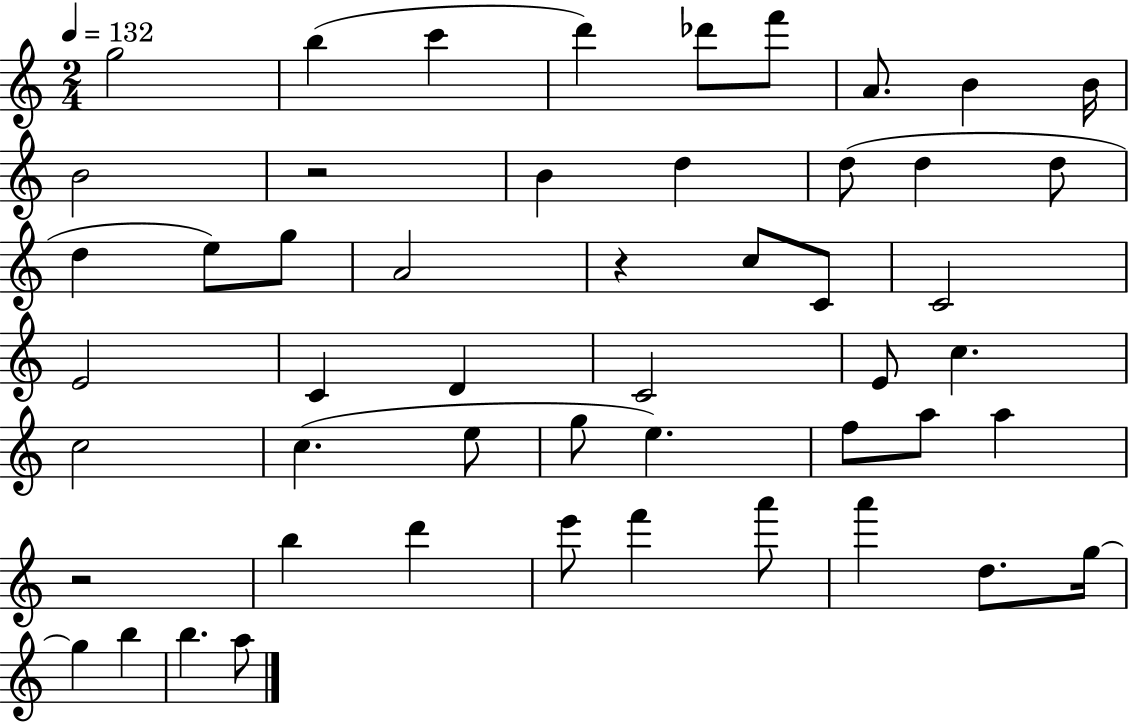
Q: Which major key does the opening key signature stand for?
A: C major